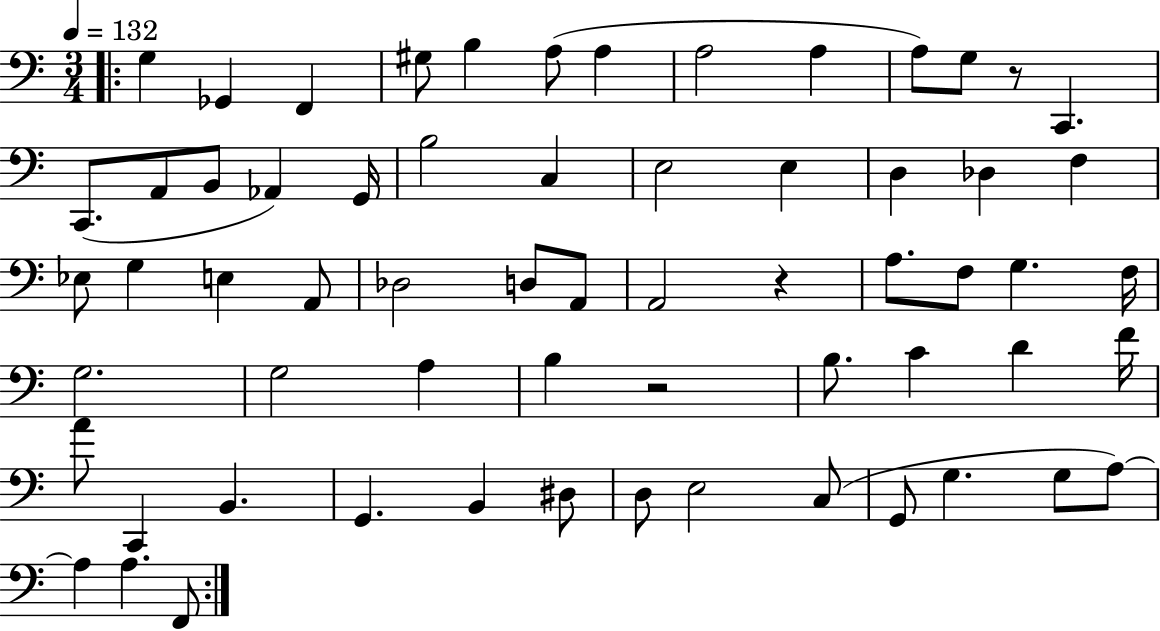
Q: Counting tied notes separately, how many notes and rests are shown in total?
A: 63